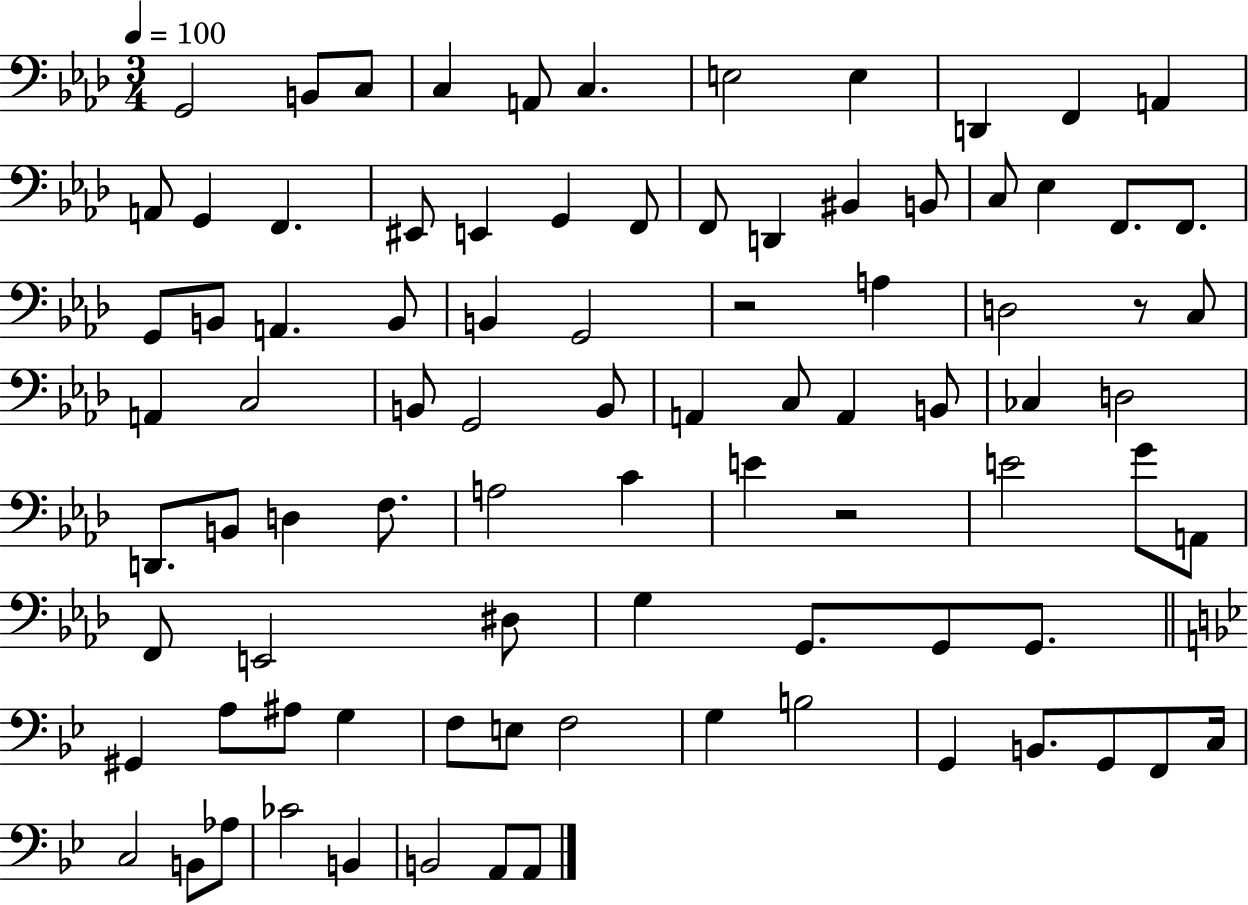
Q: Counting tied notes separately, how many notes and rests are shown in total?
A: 88